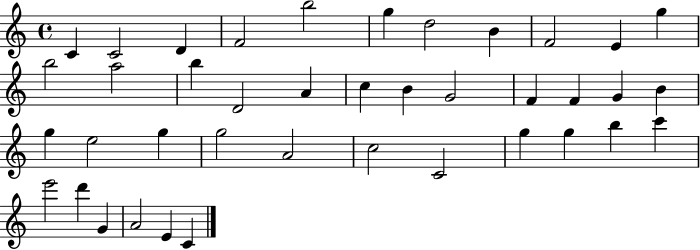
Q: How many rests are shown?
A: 0